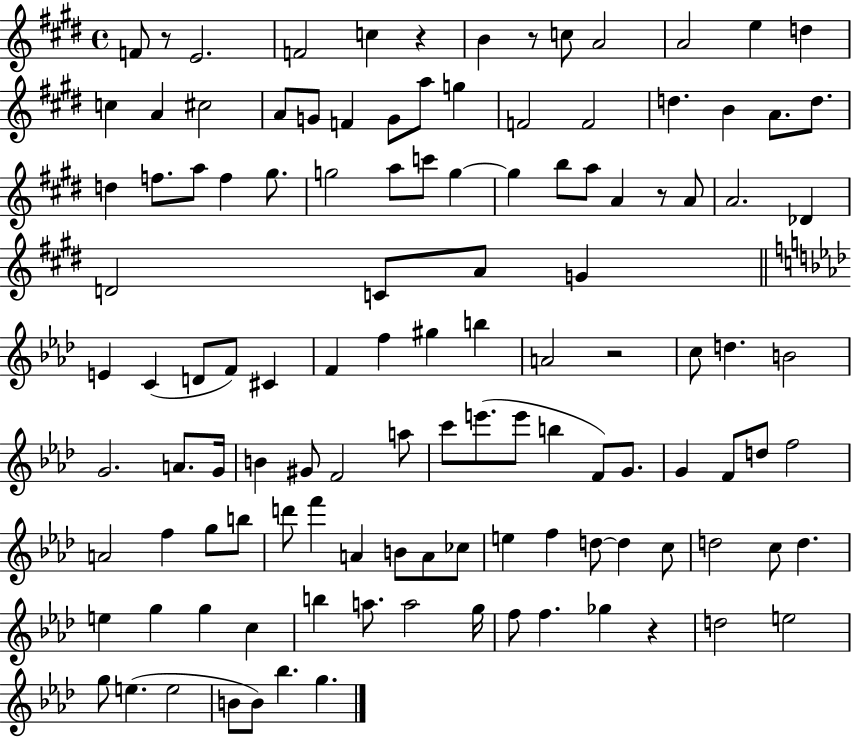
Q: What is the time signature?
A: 4/4